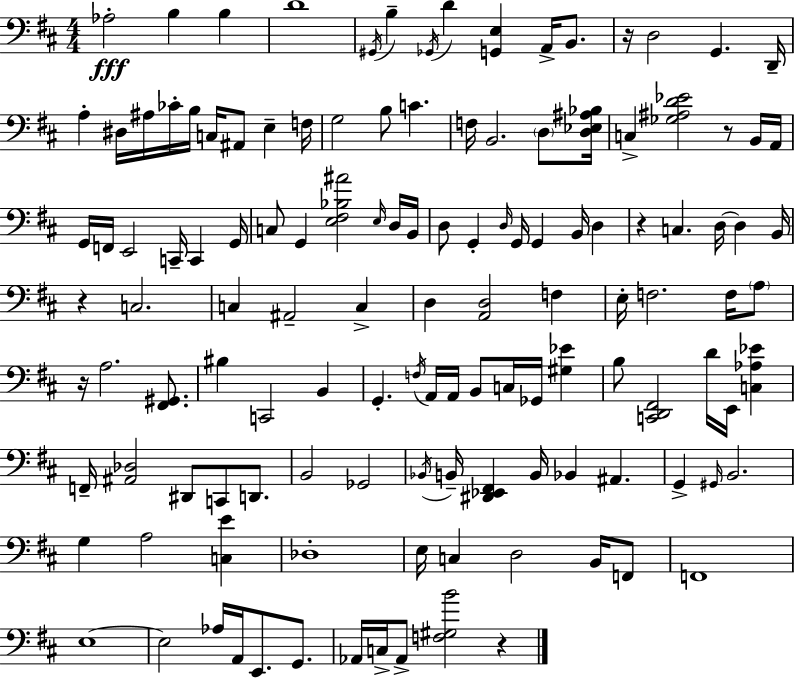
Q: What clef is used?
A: bass